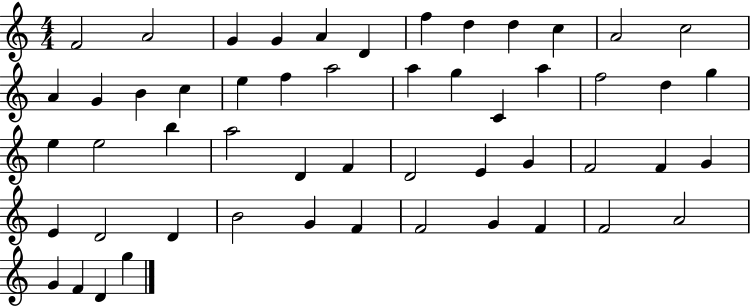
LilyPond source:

{
  \clef treble
  \numericTimeSignature
  \time 4/4
  \key c \major
  f'2 a'2 | g'4 g'4 a'4 d'4 | f''4 d''4 d''4 c''4 | a'2 c''2 | \break a'4 g'4 b'4 c''4 | e''4 f''4 a''2 | a''4 g''4 c'4 a''4 | f''2 d''4 g''4 | \break e''4 e''2 b''4 | a''2 d'4 f'4 | d'2 e'4 g'4 | f'2 f'4 g'4 | \break e'4 d'2 d'4 | b'2 g'4 f'4 | f'2 g'4 f'4 | f'2 a'2 | \break g'4 f'4 d'4 g''4 | \bar "|."
}